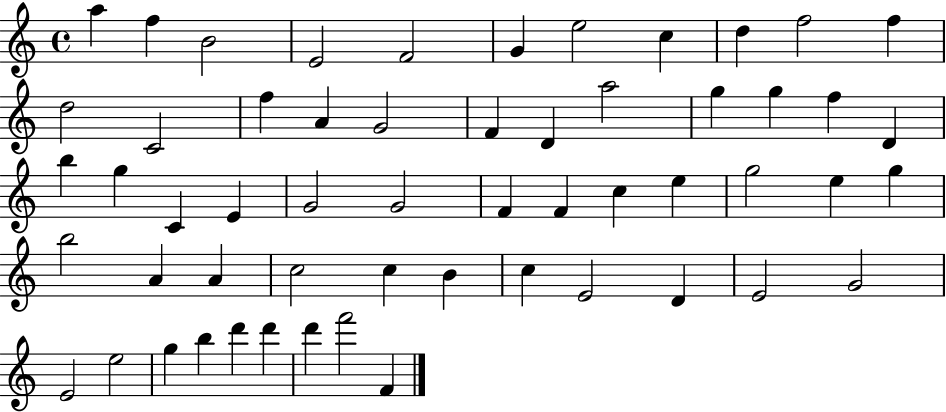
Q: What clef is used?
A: treble